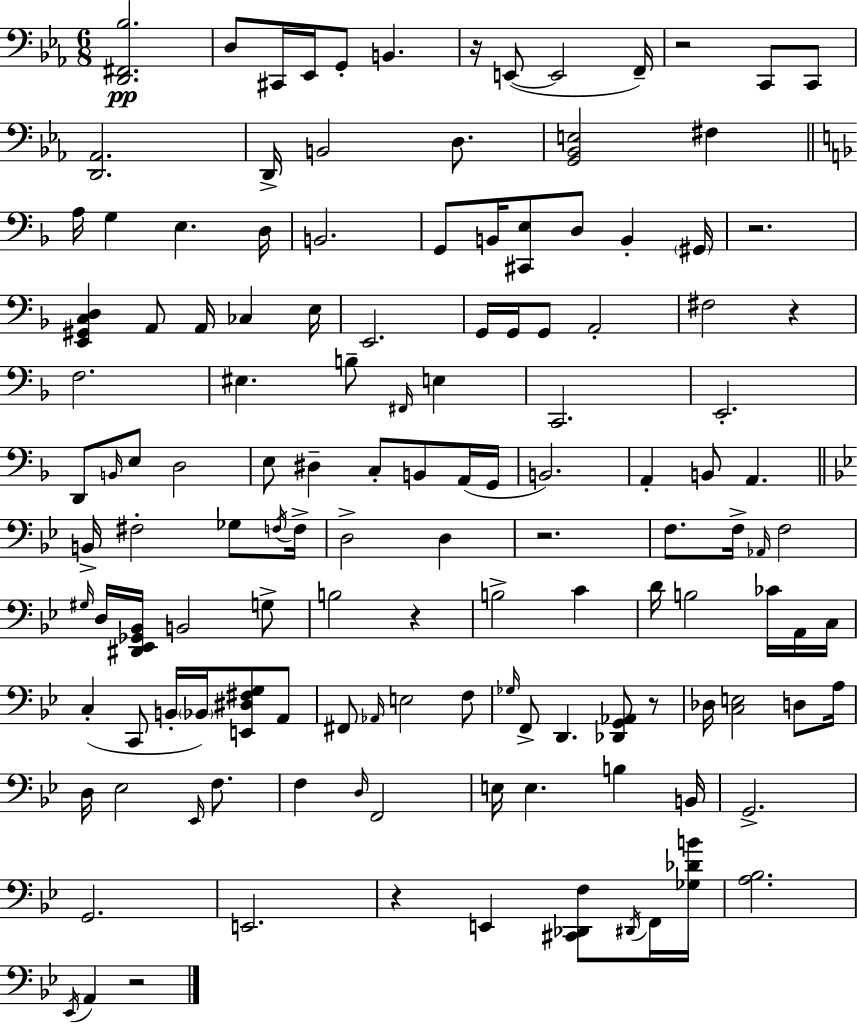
X:1
T:
M:6/8
L:1/8
K:Cm clef=bass
!pp![D,,^F,,B,]6 | D, ^C,,/2 E,,/2 .G,, =B,,3 | z/2 (=E,,- =E,,4 !tenuto!F,,/2) | z4 C,, C,, |
[D,,A,,]6 | !accent!D,,/2 =B,,4 D,3/2 | [G,,B,,=E,]4 ^F,2 ||
K:F clef=bass
A,/2 G,2 E,3 D,/2 | =B,,6 | G,, =B,,/2 [^C,,E,] D, .=B,,2 ^G,,/2 | z6 |
[E,,^G,,C,D,]2 A,, A,,/2 _C,2 E,/2 | E,,6 | G,,/2 G,,/2 G,, .A,,4 | ^F,4 z2 |
F,6 | ^E,3 !tenuto!=B, {^F,,/2} =E,2 | C,,6 | .E,,6 |
D,, {=B,,/2} E, D,4 | E, !tenuto!^D,2 .C, =B,, (A,,/2 G,,/2 | =B,,6) | .A,,2 =B,, A,,3 ||
K:Bb clef=bass
!accent!=B,,/2 .^F,4 _G, {/=F,/2} !accent!=F,/2 | !accent!D,4 D,2 | z6 | F,3/2 !accent!F,/2 {_A,,/2} F,4 |
{^G,/2} D,/2 [^D,,E,,_G,,B,,]/2 =B,,4 !accent!=G, | =B,4 z2 | !accent!=B,4 C2 | D/2 =B,4 _C/2 A,,/2 =C,/2 |
(.C,2 C,, .=B,,/2 _B,,/2) [=E,,^D,^F,G,] A,, | ^F,, {_A,,/2} =E,4 =F, | {_G,/2} !accent!F,, D,,3 [_D,,=G,,_A,,] z | _D,/2 [C,=E,]4 =D, A,/2 |
D,/2 E,4 {E,,/2} F,3/2 | F,2 {D,/2} F,,4 | =E,/2 =E,3 =B,2 =B,,/2 | !accent!G,,6 |
G,,6 | =E,,6 | z2 =E,,2 [^C,,_D,,F,] {/^D,,/2} F,,/2 [_G,_D=B]/2 | [A,B,]6 |
{/E,,/2} A,,2 z4 |]